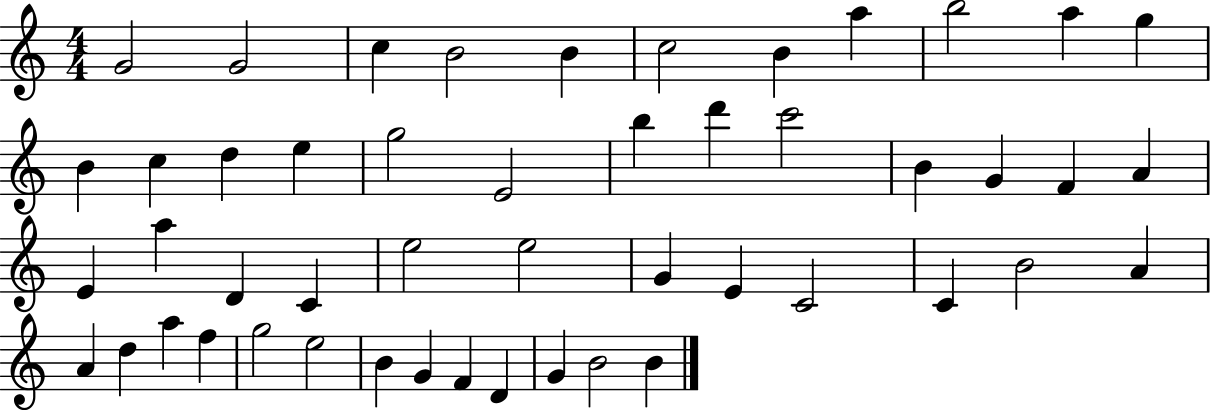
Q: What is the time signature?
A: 4/4